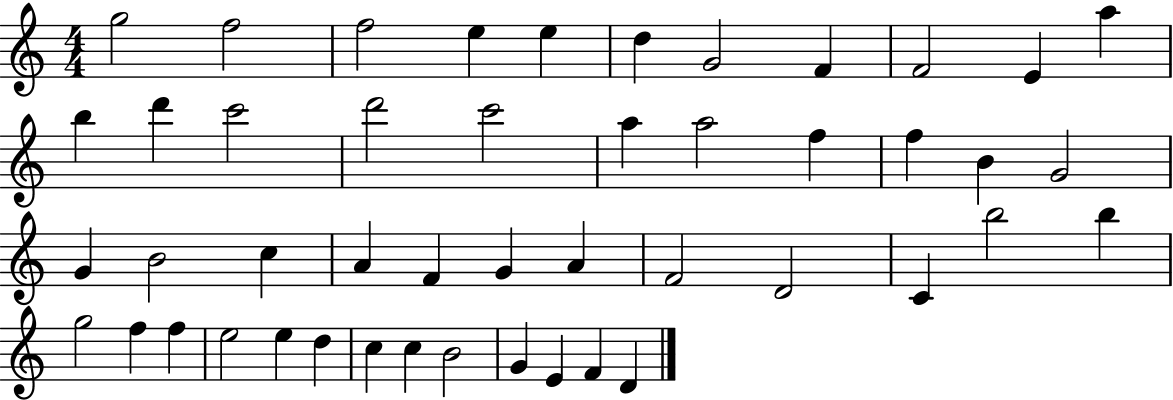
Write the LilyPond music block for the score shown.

{
  \clef treble
  \numericTimeSignature
  \time 4/4
  \key c \major
  g''2 f''2 | f''2 e''4 e''4 | d''4 g'2 f'4 | f'2 e'4 a''4 | \break b''4 d'''4 c'''2 | d'''2 c'''2 | a''4 a''2 f''4 | f''4 b'4 g'2 | \break g'4 b'2 c''4 | a'4 f'4 g'4 a'4 | f'2 d'2 | c'4 b''2 b''4 | \break g''2 f''4 f''4 | e''2 e''4 d''4 | c''4 c''4 b'2 | g'4 e'4 f'4 d'4 | \break \bar "|."
}